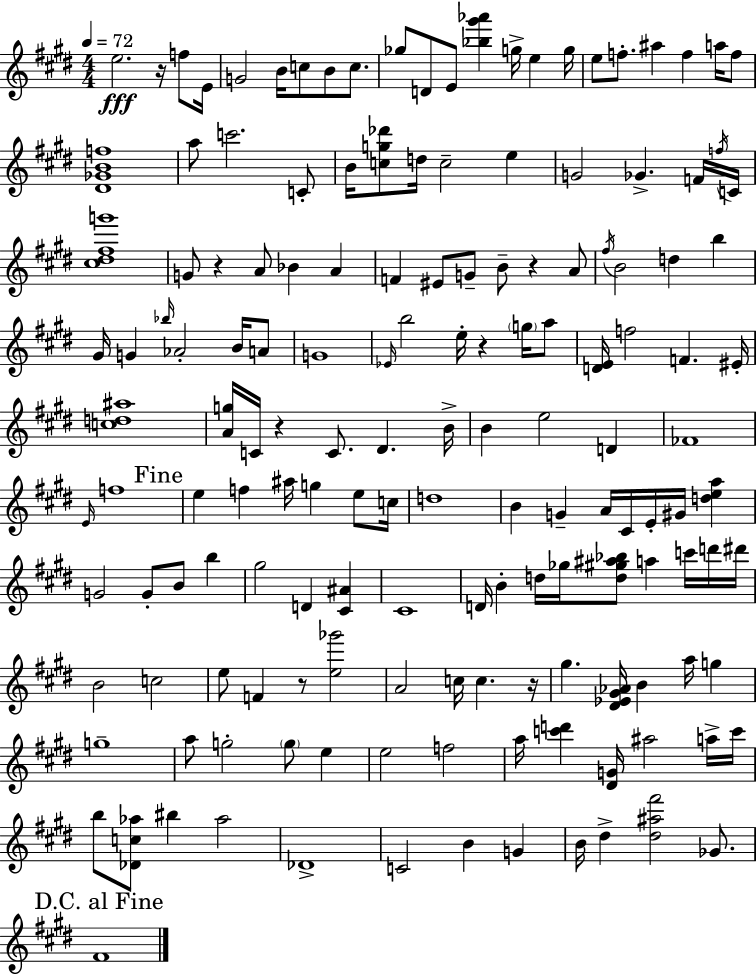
{
  \clef treble
  \numericTimeSignature
  \time 4/4
  \key e \major
  \tempo 4 = 72
  e''2.\fff r16 f''8 e'16 | g'2 b'16 c''8 b'8 c''8. | ges''8 d'8 e'8 <bes'' gis''' aes'''>4 g''16-> e''4 g''16 | e''8 f''8.-. ais''4 f''4 a''16 f''8 | \break <dis' ges' b' f''>1 | a''8 c'''2. c'8-. | b'16 <c'' g'' des'''>8 d''16 c''2-- e''4 | g'2 ges'4.-> f'16 \acciaccatura { f''16 } c'16 | \break <cis'' dis'' fis'' g'''>1 | g'8 r4 a'8 bes'4 a'4 | f'4 eis'8 g'8-- b'8-- r4 a'8 | \acciaccatura { fis''16 } b'2 d''4 b''4 | \break gis'16 g'4 \grace { bes''16 } aes'2-. b'16 a'8 | g'1 | \grace { ees'16 } b''2 e''16-. r4 \parenthesize g''16 a''8 | <d' e'>16 f''2 f'4. eis'16-. | \break <c'' d'' ais''>1 | <a' g''>16 c'16 r4 c'8. dis'4. b'16-> | b'4 e''2 d'4 | fes'1 | \break \grace { e'16 } f''1 | \once \override Score.RehearsalMark.break-visibility = #begin-of-line-invisible \once \override Score.RehearsalMark.self-alignment-X = #RIGHT \mark "Fine" e''4 f''4 ais''16 g''4 e''8 c''16 | d''1 | b'4 g'4-- a'16 cis'16 e'16-. gis'16 <d'' e'' a''>4 | \break g'2 g'8-. b'8 b''4 | gis''2 d'4 <cis' ais'>4 | cis'1 | d'16 b'4-. d''16 ges''16 <d'' gis'' ais'' bes''>8 a''4 c'''16 d'''16 dis'''16 | \break b'2 c''2 | e''8 f'4 r8 <e'' ges'''>2 | a'2 c''16 c''4. r16 | gis''4. <dis' ees' gis' aes'>16 b'4 a''16 g''4 | \break g''1-- | a''8 g''2-. \parenthesize g''8 e''4 | e''2 f''2 | a''16 <c''' d'''>4 <dis' g'>16 ais''2 a''16-> c'''16 | \break b''8 <des' c'' aes''>8 bis''4 aes''2 | des'1-> | c'2 b'4 g'4 | b'16 dis''4-> <dis'' ais'' fis'''>2 ges'8. | \break fis'1 | \once \override Score.RehearsalMark.break-visibility = #begin-of-line-invisible \once \override Score.RehearsalMark.self-alignment-X = #RIGHT \mark "D.C. al Fine" \bar "|."
}